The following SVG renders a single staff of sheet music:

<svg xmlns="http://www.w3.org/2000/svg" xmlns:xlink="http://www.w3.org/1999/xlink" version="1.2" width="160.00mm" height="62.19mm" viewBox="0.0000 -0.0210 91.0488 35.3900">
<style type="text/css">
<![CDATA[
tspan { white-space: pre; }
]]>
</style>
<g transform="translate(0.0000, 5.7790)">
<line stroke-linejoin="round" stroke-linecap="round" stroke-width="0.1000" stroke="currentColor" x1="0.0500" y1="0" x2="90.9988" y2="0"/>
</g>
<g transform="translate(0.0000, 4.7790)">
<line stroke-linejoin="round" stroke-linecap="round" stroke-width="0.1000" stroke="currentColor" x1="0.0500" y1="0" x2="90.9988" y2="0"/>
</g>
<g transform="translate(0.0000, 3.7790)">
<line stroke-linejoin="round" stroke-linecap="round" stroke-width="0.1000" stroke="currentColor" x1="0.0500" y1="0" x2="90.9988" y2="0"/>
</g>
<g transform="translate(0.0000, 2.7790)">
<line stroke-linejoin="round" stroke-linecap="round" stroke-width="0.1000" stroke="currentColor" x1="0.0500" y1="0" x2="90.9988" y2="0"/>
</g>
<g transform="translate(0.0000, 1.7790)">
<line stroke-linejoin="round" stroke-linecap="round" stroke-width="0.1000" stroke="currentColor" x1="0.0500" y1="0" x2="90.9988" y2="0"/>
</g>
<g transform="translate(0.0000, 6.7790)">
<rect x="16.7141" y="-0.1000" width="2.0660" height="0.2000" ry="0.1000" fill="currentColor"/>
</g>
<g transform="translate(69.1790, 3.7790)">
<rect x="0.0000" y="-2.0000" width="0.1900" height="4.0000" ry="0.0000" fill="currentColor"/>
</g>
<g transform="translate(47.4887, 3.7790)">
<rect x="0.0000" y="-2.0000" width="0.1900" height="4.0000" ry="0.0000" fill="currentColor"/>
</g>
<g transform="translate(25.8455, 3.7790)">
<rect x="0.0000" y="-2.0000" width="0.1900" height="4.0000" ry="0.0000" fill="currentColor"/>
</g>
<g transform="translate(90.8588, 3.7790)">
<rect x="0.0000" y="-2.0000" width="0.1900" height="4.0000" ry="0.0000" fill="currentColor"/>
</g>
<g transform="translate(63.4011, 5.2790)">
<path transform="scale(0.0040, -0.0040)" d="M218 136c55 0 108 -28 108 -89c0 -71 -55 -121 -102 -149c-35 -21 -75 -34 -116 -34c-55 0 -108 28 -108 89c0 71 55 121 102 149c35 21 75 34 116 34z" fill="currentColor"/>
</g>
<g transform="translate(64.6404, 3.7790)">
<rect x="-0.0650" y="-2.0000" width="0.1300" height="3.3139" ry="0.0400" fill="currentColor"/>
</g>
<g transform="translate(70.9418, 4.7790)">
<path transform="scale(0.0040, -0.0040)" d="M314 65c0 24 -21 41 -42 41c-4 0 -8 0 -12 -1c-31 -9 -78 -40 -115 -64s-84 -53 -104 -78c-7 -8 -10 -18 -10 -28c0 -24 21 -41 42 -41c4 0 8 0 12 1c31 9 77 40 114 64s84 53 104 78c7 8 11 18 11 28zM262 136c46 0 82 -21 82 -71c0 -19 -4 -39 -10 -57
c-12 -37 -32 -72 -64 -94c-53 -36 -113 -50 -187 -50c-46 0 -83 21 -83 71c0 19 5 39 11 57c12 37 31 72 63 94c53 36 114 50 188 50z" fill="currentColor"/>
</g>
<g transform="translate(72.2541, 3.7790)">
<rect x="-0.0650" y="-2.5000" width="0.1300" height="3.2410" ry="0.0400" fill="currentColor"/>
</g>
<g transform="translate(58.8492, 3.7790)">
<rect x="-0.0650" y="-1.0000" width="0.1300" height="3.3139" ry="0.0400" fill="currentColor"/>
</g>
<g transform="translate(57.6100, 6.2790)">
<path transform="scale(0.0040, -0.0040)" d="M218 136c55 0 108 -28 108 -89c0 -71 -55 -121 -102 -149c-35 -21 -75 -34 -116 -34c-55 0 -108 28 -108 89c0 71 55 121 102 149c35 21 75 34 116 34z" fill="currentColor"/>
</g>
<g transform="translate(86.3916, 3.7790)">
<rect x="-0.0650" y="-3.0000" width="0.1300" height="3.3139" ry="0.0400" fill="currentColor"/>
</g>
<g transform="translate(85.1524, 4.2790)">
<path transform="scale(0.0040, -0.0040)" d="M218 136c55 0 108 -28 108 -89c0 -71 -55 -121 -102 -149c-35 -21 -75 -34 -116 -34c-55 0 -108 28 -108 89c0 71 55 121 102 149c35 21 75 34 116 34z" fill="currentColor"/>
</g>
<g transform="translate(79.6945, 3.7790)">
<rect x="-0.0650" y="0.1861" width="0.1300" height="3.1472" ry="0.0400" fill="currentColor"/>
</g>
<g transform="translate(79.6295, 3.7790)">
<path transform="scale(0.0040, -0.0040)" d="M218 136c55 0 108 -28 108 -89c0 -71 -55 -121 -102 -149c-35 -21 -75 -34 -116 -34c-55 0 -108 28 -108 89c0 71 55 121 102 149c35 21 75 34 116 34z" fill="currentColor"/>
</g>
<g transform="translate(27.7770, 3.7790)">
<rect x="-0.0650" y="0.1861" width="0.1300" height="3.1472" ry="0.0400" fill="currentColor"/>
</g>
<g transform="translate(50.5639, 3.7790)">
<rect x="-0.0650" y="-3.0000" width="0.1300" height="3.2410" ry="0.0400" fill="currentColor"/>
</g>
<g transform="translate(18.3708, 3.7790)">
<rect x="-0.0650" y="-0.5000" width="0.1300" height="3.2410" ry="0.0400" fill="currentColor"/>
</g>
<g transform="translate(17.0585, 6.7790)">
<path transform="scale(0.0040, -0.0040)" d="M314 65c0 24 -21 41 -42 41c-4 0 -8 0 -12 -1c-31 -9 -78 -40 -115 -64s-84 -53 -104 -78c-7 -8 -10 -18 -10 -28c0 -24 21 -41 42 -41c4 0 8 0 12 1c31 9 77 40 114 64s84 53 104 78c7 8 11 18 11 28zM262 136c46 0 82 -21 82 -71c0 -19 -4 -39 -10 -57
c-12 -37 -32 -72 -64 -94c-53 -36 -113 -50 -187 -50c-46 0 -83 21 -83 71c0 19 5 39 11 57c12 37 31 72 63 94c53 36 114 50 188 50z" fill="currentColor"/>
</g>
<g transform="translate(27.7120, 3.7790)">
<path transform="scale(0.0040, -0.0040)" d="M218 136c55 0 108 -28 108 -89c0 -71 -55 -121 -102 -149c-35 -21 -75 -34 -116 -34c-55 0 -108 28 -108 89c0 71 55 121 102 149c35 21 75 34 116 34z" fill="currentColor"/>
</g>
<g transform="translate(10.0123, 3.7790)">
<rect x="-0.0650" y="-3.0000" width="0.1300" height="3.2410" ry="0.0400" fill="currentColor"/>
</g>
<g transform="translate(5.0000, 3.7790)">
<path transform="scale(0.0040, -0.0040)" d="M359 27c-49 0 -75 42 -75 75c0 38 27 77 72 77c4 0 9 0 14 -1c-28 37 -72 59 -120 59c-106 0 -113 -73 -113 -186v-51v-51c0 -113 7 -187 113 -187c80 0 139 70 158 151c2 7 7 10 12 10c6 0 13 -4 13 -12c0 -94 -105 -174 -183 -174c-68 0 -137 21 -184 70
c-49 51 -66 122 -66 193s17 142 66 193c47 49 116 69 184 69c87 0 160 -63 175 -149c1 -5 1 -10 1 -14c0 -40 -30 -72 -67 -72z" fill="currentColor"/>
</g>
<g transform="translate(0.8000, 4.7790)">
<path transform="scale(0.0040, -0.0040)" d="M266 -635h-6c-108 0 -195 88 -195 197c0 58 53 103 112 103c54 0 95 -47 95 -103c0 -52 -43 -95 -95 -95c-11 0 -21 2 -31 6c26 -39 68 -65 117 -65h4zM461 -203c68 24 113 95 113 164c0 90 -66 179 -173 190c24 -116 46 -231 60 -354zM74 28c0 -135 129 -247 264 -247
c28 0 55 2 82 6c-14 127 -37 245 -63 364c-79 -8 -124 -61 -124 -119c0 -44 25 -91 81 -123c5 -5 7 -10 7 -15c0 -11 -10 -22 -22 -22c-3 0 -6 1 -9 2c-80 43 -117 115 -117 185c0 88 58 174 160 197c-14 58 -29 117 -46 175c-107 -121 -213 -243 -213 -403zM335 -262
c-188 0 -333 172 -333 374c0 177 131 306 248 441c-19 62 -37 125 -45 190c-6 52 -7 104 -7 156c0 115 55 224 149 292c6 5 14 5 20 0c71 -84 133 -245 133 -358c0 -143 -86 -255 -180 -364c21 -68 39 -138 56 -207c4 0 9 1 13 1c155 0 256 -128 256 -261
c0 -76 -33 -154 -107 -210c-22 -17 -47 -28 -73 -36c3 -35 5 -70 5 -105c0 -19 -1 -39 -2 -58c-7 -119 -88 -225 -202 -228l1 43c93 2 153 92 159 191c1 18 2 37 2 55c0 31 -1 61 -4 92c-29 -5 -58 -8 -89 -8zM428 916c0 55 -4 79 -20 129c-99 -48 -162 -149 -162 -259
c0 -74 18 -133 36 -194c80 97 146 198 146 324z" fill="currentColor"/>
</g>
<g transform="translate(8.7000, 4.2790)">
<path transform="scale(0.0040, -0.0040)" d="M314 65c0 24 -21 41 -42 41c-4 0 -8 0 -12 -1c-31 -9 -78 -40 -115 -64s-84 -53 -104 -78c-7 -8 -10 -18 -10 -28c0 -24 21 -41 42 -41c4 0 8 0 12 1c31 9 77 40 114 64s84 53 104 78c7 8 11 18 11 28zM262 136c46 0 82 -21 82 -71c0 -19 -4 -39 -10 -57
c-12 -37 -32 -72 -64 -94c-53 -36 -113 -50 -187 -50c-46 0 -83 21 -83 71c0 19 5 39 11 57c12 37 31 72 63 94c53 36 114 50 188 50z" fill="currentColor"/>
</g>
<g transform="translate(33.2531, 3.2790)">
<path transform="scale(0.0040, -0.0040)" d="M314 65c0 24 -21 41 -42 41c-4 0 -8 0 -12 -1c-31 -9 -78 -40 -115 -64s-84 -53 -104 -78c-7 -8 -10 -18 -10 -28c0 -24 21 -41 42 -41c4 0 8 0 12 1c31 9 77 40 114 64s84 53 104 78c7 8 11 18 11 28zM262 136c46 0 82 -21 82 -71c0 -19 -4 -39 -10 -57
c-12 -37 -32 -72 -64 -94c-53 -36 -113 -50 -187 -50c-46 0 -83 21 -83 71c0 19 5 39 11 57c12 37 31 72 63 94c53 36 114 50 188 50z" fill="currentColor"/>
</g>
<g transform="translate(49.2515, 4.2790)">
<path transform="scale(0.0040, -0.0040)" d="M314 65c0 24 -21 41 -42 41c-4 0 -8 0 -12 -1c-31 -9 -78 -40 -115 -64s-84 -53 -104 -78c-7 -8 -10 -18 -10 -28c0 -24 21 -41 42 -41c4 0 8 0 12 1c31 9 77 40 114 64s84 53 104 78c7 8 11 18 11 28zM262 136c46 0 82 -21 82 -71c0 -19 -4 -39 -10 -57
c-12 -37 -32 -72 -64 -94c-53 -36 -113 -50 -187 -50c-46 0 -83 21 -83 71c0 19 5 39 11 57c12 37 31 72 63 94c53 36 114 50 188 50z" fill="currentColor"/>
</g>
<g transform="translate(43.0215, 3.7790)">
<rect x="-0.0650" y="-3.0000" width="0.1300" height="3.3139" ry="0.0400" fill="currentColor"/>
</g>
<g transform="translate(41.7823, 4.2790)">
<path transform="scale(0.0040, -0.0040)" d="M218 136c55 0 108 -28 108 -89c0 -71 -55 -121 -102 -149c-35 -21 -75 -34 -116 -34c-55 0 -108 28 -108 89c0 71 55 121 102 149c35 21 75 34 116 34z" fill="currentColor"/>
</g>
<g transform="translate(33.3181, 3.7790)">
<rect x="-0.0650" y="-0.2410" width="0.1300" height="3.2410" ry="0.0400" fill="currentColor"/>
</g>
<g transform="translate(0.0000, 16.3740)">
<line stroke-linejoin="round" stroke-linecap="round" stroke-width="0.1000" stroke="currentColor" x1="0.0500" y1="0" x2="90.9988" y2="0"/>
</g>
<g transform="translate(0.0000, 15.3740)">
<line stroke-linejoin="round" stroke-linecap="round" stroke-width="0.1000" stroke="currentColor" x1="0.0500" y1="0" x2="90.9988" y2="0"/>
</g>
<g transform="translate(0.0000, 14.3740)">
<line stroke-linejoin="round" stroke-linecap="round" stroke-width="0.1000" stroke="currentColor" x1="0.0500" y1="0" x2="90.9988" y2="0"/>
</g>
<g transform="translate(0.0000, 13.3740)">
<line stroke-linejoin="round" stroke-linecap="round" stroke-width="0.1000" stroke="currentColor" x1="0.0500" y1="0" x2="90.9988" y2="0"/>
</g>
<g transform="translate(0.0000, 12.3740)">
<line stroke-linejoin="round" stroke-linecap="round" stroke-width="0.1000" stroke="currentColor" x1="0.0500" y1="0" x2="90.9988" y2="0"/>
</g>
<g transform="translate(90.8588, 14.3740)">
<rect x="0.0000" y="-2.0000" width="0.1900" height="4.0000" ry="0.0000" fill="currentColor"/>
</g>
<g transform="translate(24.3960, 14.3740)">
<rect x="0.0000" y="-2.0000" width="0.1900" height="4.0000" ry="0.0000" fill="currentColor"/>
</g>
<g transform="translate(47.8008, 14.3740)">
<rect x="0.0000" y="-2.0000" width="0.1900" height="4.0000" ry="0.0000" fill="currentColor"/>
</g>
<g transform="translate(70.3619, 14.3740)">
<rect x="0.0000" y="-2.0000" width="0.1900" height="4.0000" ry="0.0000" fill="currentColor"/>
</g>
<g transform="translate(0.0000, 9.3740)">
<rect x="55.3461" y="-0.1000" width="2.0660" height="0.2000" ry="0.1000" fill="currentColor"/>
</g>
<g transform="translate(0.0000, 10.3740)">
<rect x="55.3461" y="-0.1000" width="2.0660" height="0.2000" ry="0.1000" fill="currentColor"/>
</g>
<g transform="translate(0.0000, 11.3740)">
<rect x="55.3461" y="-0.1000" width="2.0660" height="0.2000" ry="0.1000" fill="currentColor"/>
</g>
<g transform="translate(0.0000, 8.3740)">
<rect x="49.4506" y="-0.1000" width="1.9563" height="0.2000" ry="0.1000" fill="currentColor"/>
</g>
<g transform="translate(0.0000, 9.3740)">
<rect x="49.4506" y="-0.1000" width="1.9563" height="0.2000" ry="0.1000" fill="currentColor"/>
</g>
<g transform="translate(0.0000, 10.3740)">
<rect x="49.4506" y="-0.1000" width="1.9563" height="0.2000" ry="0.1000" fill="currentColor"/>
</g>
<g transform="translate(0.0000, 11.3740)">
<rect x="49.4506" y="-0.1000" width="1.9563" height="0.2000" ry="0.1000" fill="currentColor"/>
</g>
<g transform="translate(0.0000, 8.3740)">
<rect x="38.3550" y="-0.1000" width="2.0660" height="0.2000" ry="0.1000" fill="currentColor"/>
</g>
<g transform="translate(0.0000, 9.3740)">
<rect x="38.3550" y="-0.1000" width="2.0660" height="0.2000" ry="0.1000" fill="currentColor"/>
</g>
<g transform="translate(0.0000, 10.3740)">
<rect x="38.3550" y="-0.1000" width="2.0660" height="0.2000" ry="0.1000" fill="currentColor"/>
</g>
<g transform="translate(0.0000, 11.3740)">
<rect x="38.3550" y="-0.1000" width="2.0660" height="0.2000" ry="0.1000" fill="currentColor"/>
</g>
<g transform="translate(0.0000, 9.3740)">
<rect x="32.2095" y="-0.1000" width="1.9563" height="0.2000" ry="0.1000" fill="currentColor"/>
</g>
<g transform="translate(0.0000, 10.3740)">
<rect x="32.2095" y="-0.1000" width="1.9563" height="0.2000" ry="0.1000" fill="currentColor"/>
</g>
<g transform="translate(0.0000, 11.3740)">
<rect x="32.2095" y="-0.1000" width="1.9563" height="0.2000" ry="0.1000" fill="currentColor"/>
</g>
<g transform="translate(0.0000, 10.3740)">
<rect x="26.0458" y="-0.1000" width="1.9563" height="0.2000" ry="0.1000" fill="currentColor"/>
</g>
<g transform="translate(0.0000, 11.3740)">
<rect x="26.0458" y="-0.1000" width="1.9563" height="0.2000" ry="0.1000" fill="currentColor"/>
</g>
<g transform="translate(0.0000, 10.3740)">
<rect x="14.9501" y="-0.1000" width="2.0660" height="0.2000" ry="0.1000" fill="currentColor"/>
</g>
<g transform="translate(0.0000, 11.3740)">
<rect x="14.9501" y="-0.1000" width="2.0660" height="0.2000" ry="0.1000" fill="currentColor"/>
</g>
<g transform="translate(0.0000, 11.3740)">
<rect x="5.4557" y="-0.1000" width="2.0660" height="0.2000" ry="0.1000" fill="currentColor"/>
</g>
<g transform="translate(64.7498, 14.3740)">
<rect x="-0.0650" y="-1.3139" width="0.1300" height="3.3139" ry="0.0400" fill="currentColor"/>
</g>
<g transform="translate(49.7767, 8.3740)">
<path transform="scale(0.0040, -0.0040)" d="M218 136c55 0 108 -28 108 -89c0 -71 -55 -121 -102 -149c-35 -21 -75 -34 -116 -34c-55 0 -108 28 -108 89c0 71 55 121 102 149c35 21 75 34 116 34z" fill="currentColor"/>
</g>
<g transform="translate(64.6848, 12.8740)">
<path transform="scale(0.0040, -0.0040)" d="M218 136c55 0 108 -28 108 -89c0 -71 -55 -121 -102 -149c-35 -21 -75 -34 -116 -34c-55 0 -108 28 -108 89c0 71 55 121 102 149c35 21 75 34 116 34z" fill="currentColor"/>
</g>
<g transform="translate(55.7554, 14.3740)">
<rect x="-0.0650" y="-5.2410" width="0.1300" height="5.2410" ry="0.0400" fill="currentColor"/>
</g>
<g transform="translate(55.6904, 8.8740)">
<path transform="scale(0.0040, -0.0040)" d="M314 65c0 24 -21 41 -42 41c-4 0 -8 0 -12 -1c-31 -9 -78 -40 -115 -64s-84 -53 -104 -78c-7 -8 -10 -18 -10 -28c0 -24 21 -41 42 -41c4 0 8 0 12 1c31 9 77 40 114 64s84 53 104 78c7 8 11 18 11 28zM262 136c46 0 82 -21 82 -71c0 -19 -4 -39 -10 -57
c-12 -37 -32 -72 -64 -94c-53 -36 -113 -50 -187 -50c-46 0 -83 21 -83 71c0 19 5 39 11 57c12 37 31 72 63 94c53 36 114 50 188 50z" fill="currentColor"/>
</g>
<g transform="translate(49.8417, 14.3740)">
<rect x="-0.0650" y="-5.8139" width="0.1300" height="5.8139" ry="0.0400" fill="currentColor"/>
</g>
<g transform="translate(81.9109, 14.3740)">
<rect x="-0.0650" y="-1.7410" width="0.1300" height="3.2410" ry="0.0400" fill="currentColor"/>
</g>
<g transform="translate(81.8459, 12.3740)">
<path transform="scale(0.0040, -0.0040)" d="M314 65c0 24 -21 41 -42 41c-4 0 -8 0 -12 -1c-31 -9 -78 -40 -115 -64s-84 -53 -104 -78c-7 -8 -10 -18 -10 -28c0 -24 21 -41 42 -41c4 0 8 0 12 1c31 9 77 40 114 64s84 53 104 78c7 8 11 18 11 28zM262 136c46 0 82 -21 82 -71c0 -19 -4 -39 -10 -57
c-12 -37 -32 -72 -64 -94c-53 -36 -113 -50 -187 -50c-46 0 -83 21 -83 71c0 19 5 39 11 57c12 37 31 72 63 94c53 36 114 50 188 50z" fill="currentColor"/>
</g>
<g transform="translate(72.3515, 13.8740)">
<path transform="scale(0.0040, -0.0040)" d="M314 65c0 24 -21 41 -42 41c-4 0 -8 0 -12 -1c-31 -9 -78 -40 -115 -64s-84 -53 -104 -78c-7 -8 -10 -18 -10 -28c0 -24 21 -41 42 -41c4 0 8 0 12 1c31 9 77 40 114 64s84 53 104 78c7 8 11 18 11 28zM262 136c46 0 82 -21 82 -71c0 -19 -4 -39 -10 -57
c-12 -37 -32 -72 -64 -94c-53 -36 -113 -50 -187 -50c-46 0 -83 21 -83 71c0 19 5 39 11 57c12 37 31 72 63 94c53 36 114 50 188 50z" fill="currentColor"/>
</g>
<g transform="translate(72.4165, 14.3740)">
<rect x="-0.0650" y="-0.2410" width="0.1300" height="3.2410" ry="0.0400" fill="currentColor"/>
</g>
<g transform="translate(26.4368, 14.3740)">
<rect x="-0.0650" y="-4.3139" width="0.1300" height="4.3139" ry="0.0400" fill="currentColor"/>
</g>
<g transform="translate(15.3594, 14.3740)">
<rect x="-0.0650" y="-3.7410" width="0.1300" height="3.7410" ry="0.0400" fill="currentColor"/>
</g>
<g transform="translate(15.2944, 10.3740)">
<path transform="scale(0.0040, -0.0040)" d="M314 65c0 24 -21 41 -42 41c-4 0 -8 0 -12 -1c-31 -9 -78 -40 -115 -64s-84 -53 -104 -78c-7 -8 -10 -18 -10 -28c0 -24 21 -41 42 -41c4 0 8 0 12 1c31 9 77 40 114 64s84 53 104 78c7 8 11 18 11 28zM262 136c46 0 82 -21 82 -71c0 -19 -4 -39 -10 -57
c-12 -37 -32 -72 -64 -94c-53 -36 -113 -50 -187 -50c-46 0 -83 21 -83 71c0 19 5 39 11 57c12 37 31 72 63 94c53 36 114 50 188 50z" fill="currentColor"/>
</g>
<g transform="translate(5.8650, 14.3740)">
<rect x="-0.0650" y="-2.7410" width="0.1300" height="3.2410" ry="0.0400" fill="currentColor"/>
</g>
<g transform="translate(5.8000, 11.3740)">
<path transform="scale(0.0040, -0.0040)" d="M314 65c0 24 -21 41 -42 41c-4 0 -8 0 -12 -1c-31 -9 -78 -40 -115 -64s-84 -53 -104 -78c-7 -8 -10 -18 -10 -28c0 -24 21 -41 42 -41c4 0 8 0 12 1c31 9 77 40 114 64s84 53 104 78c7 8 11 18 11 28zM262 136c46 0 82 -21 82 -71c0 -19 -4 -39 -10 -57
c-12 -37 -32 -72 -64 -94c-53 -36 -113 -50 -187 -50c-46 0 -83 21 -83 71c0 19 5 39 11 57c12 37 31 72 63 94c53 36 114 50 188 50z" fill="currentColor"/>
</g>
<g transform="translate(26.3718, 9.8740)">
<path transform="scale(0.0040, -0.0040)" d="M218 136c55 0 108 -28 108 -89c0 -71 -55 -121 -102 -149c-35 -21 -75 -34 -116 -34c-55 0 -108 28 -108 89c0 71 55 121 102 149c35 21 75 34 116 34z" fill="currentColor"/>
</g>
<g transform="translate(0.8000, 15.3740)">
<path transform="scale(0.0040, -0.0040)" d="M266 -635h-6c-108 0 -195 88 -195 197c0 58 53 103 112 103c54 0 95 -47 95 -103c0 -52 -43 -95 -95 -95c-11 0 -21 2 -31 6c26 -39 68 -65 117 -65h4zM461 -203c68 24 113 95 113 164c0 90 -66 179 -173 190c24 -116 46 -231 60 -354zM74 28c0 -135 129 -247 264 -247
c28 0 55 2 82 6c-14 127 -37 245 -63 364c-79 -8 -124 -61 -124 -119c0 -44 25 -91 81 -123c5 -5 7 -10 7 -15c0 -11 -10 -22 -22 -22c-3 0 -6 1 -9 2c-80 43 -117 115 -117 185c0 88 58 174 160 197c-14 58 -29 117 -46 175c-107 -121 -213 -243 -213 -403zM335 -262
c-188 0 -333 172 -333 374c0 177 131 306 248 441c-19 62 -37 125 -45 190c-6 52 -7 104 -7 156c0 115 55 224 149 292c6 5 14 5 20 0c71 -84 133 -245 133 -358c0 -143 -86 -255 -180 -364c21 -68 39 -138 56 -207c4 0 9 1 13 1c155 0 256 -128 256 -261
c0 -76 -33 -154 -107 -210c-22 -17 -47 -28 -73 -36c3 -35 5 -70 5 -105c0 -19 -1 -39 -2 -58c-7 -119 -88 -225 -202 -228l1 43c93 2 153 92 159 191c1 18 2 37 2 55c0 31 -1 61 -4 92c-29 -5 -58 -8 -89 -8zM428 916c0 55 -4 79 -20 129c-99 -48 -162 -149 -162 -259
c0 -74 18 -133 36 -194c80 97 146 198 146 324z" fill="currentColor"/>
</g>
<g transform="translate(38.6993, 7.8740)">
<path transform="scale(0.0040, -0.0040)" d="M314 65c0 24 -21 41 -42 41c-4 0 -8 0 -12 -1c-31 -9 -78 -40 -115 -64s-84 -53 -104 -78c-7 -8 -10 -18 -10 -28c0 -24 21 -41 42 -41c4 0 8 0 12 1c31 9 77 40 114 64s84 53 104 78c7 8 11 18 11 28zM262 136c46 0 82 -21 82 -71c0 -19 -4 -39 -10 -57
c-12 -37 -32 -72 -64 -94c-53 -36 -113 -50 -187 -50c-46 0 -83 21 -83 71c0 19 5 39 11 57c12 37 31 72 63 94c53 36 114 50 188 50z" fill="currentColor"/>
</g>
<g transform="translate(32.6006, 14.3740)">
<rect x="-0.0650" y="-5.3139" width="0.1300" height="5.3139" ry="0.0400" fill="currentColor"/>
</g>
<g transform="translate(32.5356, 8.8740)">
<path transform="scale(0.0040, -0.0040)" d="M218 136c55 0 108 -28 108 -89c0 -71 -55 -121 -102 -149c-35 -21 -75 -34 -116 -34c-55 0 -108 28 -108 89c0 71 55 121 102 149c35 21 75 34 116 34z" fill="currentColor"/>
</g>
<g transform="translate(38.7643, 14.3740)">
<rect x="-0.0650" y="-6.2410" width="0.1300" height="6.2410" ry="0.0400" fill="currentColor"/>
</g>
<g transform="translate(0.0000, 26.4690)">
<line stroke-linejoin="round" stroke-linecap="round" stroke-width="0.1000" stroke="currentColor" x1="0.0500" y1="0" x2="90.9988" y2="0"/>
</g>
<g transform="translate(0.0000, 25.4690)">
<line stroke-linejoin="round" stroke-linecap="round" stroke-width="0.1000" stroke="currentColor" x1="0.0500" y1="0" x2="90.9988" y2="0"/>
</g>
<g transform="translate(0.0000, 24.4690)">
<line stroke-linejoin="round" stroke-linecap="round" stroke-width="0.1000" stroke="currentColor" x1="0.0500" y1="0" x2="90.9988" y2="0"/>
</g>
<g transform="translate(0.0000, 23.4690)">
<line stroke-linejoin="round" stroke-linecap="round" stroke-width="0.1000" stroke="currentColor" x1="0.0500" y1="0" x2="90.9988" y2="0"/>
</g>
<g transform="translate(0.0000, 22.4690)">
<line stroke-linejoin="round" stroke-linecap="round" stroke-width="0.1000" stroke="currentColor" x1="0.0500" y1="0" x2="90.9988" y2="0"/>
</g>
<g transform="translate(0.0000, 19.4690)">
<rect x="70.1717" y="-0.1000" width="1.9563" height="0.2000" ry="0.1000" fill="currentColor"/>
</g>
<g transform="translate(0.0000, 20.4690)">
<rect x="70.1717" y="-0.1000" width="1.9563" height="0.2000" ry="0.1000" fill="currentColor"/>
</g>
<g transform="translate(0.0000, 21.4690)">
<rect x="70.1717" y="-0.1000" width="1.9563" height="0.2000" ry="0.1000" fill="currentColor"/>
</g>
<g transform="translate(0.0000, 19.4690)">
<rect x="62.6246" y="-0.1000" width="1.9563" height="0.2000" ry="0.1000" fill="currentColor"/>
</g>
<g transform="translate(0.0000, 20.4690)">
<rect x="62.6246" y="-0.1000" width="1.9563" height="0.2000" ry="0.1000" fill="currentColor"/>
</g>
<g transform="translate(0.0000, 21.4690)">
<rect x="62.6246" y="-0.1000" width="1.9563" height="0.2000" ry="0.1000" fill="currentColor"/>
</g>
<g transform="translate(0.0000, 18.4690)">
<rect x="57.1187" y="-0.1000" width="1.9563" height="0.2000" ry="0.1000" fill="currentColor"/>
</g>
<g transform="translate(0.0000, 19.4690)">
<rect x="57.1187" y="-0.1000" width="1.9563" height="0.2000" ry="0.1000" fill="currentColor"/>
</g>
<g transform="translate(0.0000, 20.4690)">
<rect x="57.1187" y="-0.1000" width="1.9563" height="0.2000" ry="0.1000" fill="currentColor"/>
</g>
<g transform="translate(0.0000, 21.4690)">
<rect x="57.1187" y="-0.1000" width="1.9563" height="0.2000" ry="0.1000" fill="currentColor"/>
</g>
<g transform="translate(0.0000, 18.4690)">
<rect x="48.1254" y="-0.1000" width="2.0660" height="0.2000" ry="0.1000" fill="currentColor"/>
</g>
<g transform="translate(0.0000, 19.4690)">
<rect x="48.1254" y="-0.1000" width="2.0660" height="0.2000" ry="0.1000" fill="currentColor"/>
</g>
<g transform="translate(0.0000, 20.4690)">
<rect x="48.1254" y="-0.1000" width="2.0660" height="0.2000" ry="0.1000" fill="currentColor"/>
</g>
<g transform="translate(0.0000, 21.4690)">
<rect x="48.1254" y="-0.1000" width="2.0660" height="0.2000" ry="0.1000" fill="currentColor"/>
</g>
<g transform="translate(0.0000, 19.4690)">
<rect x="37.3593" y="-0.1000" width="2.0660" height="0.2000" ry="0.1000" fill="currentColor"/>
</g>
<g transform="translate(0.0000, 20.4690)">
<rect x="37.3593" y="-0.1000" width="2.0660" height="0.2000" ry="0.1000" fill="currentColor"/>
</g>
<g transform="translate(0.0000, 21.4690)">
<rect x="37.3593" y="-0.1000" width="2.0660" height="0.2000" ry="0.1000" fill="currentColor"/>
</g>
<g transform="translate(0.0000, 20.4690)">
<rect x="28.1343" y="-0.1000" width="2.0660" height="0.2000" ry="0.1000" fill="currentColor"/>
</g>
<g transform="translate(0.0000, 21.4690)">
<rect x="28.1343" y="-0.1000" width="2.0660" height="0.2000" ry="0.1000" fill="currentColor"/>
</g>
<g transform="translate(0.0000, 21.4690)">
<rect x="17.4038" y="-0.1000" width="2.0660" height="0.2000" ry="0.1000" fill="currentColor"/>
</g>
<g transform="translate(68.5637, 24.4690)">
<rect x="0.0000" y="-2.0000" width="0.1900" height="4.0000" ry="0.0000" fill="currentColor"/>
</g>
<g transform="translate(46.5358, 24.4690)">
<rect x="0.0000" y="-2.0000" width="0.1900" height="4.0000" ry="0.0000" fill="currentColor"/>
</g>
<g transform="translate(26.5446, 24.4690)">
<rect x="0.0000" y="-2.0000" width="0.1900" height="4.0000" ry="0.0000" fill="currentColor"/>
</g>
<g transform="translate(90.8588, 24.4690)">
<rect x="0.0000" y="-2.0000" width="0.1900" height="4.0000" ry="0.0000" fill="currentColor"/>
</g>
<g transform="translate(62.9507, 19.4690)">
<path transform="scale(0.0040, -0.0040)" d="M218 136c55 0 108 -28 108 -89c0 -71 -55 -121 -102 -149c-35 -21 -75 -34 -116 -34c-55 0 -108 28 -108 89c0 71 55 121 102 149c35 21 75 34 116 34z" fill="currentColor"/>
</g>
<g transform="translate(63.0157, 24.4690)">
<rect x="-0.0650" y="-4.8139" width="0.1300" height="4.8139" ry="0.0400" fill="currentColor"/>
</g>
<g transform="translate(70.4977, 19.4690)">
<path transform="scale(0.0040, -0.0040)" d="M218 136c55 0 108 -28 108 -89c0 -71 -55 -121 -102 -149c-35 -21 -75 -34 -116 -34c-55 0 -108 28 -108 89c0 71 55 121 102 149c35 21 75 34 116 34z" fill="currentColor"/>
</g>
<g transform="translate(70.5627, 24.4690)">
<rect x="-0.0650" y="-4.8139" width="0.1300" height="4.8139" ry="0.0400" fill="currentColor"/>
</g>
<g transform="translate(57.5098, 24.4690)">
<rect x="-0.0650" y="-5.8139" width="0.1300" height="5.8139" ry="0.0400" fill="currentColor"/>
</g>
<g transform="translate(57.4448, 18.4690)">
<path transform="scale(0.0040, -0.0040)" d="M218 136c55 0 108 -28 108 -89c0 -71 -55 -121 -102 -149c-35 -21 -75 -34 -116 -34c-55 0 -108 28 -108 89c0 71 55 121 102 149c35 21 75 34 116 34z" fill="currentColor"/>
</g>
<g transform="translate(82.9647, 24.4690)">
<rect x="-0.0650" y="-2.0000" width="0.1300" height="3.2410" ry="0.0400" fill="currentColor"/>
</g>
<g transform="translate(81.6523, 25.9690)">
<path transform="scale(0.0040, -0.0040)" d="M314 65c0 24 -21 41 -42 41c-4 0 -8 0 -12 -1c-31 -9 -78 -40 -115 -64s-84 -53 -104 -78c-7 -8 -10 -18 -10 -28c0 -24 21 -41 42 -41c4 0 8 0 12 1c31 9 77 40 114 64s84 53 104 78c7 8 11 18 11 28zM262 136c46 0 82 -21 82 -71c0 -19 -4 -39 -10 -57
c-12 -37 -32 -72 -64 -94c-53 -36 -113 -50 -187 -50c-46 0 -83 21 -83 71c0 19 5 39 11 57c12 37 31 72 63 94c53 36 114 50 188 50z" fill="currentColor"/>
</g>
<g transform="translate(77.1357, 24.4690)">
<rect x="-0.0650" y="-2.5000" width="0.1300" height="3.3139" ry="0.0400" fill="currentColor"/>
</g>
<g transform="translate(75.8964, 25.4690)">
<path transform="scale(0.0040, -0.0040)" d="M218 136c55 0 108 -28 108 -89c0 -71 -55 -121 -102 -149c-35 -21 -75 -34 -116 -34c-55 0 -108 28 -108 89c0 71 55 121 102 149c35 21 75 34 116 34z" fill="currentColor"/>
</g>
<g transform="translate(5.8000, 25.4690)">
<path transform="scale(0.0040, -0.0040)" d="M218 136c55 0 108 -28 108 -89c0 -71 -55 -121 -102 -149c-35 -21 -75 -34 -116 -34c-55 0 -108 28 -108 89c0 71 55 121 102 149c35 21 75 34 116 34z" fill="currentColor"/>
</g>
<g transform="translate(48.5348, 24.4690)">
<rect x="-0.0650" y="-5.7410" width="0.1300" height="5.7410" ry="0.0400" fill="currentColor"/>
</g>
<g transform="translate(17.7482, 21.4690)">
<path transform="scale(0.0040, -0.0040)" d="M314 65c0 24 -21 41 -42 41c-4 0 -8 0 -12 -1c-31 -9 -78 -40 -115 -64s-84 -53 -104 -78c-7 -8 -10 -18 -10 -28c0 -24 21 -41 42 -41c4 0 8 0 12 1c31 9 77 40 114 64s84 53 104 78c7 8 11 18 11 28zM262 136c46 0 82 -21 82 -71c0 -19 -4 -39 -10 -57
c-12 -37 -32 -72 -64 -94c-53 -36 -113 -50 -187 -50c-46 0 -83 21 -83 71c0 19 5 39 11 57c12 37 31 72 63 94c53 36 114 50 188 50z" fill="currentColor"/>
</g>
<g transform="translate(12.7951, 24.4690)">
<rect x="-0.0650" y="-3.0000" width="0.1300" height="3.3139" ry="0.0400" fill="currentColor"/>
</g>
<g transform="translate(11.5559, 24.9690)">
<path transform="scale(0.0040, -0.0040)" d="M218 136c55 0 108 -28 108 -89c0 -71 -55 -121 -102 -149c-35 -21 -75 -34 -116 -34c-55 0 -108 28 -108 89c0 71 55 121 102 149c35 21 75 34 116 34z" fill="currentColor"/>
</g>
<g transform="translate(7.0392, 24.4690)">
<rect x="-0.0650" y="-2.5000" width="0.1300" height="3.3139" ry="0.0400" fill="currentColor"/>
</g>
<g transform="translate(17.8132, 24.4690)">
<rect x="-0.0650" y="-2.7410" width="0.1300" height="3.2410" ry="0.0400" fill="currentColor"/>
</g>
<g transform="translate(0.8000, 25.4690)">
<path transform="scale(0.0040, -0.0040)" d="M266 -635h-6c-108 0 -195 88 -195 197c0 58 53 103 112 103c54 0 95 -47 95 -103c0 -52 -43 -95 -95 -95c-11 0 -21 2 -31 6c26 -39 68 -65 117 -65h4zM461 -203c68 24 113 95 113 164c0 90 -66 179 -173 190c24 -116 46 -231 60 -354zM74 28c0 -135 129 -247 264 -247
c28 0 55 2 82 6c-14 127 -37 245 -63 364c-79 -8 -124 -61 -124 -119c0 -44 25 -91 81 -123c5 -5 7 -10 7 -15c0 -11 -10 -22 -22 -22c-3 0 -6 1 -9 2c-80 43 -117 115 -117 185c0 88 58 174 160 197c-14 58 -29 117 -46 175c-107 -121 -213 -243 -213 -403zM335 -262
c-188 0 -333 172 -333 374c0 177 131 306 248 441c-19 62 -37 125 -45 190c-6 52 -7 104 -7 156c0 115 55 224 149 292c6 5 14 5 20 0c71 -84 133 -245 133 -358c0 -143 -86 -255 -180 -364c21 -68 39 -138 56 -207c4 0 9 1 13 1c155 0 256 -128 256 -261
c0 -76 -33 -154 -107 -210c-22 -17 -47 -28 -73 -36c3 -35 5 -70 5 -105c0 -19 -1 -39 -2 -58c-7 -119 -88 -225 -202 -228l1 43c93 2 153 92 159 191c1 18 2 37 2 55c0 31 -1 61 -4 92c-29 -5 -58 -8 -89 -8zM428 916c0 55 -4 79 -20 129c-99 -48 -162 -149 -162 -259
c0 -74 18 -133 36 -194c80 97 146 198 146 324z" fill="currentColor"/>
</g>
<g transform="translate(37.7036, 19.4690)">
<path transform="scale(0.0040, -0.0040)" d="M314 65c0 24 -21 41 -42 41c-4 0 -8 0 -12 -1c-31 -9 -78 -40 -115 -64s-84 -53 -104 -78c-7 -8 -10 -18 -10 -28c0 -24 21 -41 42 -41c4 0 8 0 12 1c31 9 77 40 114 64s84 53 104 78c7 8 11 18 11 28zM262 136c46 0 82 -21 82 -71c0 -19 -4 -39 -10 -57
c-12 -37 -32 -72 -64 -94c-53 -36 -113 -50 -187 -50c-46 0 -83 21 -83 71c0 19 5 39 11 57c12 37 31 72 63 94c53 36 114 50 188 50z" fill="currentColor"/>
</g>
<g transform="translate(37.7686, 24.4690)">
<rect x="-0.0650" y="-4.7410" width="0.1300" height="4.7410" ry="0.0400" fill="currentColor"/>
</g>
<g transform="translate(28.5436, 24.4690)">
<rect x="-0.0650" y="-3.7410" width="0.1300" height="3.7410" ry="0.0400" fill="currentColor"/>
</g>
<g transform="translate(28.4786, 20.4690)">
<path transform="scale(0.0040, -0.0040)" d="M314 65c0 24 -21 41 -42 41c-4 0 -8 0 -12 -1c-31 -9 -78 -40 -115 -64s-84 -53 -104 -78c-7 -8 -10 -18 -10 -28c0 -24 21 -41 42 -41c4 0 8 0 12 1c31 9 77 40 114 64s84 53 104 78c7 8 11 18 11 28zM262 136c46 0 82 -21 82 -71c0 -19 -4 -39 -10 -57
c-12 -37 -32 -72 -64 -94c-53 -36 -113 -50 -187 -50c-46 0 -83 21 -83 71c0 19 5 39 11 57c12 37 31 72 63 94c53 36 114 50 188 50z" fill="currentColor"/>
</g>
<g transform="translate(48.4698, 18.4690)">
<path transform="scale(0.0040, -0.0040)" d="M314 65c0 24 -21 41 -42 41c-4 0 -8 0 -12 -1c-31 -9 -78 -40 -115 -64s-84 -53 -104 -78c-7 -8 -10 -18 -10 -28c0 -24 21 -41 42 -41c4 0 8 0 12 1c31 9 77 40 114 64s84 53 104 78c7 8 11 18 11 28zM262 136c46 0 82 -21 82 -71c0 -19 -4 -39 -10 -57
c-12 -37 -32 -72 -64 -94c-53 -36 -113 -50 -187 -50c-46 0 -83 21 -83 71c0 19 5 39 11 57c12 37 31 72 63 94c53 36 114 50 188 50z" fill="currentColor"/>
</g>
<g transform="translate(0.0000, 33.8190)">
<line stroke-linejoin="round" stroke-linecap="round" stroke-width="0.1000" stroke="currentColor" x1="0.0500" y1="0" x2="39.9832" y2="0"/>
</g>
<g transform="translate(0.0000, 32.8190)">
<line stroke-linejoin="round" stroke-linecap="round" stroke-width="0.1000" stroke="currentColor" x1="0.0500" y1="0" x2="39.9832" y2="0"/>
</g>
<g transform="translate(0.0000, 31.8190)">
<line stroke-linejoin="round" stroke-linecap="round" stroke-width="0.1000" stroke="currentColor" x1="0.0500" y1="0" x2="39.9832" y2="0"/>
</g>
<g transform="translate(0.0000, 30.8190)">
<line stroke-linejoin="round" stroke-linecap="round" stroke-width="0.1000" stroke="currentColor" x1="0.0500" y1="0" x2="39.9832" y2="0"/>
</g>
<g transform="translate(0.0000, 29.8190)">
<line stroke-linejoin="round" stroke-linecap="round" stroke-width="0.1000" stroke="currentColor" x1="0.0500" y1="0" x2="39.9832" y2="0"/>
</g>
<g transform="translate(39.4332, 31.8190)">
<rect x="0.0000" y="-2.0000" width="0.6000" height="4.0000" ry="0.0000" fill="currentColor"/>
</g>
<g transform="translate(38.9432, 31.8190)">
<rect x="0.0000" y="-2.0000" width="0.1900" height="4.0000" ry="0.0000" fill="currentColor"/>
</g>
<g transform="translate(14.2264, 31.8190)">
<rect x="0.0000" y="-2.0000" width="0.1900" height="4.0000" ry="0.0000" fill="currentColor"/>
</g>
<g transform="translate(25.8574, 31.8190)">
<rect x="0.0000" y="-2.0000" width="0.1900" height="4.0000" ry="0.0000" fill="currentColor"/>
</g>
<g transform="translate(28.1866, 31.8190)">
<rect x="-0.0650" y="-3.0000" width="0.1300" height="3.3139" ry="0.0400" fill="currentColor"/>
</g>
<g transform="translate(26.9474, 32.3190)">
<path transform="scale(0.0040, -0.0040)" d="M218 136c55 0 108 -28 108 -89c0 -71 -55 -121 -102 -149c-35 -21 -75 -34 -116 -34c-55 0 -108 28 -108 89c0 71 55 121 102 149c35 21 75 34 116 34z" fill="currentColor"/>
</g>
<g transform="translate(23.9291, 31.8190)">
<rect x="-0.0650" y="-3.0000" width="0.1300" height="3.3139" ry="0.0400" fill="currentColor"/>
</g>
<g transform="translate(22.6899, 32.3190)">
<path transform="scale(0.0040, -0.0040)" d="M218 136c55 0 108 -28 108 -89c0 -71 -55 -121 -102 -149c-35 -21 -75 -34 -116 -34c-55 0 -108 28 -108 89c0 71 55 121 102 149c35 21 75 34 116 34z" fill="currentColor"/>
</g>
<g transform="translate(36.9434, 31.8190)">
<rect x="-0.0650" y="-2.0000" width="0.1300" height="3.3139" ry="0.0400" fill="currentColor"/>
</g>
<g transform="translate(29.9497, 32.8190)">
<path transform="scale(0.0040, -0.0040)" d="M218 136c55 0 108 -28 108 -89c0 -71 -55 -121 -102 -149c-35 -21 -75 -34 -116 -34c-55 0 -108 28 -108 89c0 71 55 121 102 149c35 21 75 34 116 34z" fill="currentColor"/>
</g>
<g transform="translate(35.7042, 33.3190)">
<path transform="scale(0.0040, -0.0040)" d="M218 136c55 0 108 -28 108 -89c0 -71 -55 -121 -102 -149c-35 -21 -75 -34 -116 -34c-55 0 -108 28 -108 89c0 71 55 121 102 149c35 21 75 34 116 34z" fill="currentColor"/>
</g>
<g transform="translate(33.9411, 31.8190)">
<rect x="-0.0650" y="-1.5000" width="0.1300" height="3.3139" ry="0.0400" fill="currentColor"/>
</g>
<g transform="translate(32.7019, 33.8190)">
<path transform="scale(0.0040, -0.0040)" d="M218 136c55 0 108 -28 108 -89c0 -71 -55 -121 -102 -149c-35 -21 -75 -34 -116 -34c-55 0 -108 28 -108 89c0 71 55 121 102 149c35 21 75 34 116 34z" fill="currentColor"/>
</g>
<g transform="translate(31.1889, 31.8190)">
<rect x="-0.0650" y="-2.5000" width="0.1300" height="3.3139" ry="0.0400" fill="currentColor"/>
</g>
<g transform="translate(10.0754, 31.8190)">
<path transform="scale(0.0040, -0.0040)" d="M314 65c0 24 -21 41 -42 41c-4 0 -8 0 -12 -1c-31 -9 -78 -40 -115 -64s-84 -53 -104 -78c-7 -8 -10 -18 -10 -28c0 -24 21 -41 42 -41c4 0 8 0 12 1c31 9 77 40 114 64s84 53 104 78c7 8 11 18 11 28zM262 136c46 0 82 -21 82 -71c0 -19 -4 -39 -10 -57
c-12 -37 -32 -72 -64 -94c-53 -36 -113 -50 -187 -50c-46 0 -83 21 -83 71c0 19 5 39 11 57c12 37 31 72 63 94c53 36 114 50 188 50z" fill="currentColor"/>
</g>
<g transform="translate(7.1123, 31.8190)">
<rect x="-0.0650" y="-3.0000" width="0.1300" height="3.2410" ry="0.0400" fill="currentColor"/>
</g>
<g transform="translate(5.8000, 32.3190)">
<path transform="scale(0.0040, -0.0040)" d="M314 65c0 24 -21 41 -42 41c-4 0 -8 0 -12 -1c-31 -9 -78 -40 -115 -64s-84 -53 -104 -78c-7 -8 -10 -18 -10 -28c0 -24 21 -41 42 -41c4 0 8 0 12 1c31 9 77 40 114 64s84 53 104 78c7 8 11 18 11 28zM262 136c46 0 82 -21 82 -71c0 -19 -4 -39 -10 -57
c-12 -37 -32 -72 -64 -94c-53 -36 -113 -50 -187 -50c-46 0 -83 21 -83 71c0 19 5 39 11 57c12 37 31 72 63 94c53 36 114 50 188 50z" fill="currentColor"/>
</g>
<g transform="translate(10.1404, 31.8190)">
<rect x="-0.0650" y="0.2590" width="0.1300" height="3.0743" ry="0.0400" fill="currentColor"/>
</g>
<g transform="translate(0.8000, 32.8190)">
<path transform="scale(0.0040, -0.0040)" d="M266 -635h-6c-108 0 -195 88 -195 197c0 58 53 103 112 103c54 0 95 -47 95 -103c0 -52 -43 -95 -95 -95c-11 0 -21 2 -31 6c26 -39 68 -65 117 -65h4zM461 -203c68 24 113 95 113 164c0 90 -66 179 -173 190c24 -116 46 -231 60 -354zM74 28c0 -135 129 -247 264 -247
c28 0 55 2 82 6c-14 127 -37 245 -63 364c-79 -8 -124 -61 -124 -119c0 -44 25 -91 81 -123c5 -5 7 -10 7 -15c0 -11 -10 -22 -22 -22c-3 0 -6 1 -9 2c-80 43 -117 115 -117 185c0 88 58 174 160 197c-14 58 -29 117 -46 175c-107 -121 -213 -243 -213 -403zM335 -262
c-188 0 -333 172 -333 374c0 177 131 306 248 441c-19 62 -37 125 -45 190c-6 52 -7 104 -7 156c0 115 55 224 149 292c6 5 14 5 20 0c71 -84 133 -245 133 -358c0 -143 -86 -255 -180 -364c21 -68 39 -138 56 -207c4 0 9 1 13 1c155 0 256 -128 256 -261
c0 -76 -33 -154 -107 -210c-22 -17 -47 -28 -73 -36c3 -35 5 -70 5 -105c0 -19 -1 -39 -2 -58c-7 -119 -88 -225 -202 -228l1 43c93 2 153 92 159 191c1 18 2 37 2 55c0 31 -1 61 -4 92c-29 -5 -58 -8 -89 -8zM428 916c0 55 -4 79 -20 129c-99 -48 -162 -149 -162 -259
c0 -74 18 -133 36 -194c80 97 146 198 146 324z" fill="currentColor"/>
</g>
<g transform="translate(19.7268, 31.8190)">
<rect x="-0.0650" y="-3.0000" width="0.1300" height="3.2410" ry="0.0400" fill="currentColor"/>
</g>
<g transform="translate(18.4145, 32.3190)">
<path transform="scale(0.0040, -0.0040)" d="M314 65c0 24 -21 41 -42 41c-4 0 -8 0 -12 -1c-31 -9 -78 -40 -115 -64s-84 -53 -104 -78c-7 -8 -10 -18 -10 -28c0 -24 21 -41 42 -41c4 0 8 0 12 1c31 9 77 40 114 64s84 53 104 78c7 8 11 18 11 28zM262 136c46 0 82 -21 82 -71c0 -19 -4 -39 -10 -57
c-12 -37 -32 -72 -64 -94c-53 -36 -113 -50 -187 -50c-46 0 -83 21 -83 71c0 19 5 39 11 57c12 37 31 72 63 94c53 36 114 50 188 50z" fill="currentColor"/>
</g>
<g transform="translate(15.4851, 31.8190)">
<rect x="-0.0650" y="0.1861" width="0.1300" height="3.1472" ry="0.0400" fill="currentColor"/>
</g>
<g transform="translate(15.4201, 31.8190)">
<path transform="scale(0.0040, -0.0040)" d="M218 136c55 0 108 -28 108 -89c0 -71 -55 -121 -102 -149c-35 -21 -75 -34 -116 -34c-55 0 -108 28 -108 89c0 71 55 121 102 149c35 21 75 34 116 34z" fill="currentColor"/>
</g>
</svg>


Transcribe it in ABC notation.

X:1
T:
M:C
L:1/8
K:C
A4 C4 | B2 c4 A2 | A4 D2 F2 | G4 B2 A2 |
a4 c'4 | d'2 f'2 a'4 | g'2 f'4 e2 | c4 f4 |
G2 A2 a4 | c'4 e'4 | g'4 g'2 e'2 | e'2 G2 F4 |
A4 B4 | B2 A4 A2 | A2 G2 E2 F2 |]